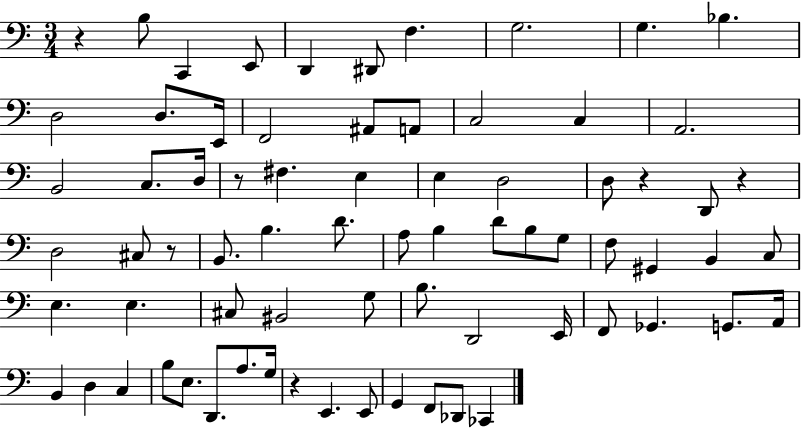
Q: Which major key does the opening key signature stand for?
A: C major